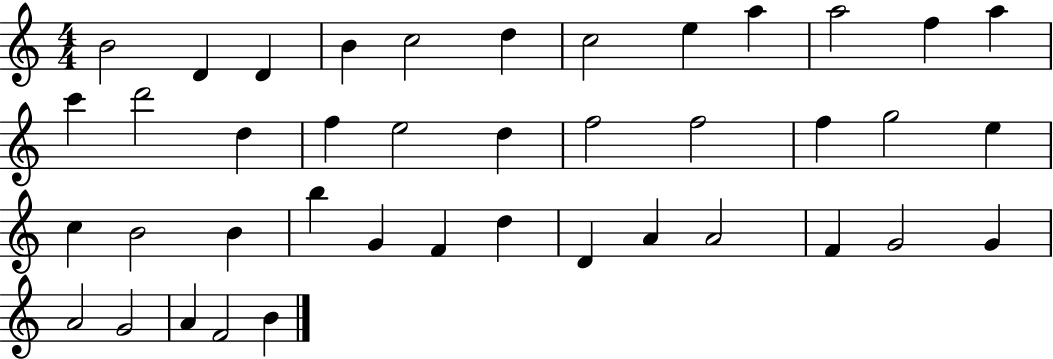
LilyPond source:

{
  \clef treble
  \numericTimeSignature
  \time 4/4
  \key c \major
  b'2 d'4 d'4 | b'4 c''2 d''4 | c''2 e''4 a''4 | a''2 f''4 a''4 | \break c'''4 d'''2 d''4 | f''4 e''2 d''4 | f''2 f''2 | f''4 g''2 e''4 | \break c''4 b'2 b'4 | b''4 g'4 f'4 d''4 | d'4 a'4 a'2 | f'4 g'2 g'4 | \break a'2 g'2 | a'4 f'2 b'4 | \bar "|."
}